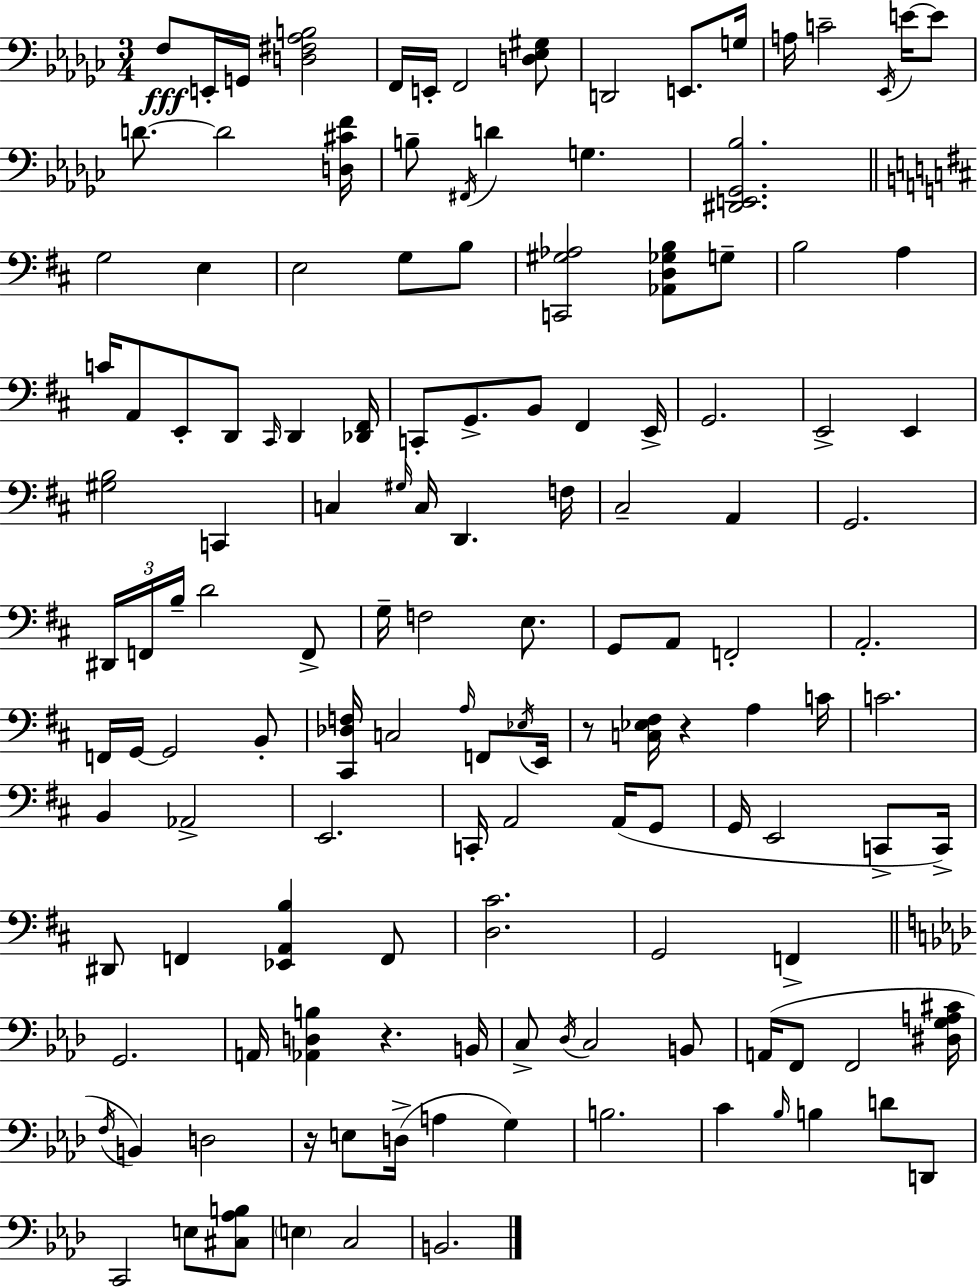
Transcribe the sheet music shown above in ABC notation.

X:1
T:
M:3/4
L:1/8
K:Ebm clef=bass
!fff!F, .=E,,/2 =G,,/2 [=D,^F,A,=B,]4 | F,,/2 .=E,,/2 F,,4 [=D,_E,^G,] | =D,,4 =E,,3/2 =G,/2 | =A,/2 !tenuto!=C4 {/E,,/2} =E/2- =E |
=D3/2- =D4 [=D,^CF]/2 | !tenuto!=B, {/^F,,/2} =D2 =G,3 | [^D,,=E,,G,,B,]6 ||
K:D clef=bass
G,4 E,2 | E,4 G, B, | [=C,,^G,_A,]4 [_A,,D,_G,B,] !tenuto!=G, | B,4 A,2 |
=C/2 A,, .E,, D,, {^C,,/2} D,,2 [_D,,F,,]/2 | .=C,, !accent!G,,3/2 B,, F,,2 !accent!E,,/2 | G,,6 | !accent!E,,4 E,,2 |
[^G,B,]4 =C,,2 | =C,2 {^G,/2} =C,/2 D,,3 =F,/2 | !tenuto!C,4 A,,2 | G,,6 |
(3^D,,/2 =F,,/2 !tenuto!B,/2 =D4 !accent!=F,, | !tenuto!G,/2 =F,4 E,3/2 | G,, A,, .=F,,4 | .A,,6 |
=F,,/2 G,,/2- G,,4 .B,, | [C,,_D,=F,]/2 =C,4 {A,/2} =F,, {/_E,/2} =E,,/2 | z [=C,_E,F,]/2 z2 A,2 =C/2 | =C6 |
B,,2 !accent!_A,,4 | E,,6 | .=C,,/2 A,,4 (A,,/2 G,, | G,,/2 E,,4 !accent!=C,, !accent!=C,,/2) |
^D,, =F,,2 [_E,,A,,B,]2 =F,, | [D,C]6 | G,,4 !accent!=F,,2 ||
K:Ab clef=bass
G,,6 | =A,,/2 [_A,,=D,=B,]2 z3 =B,,/2 | !accent!C, {/D,/2} C,4 =B,, | (=A,,/2 F,, F,,4 [^D,G,=A,^C]/2 |
{/F,/2} =B,,2) =D,4 | z/2 =E, (!accent!=D,/2 =A,2 G,2) | =B,6 | C2 {B,/2} =B,2 =D =D,, |
C,,4 =E, [^C,A,=B,] | =E,2 C,4 | =B,,6 |]